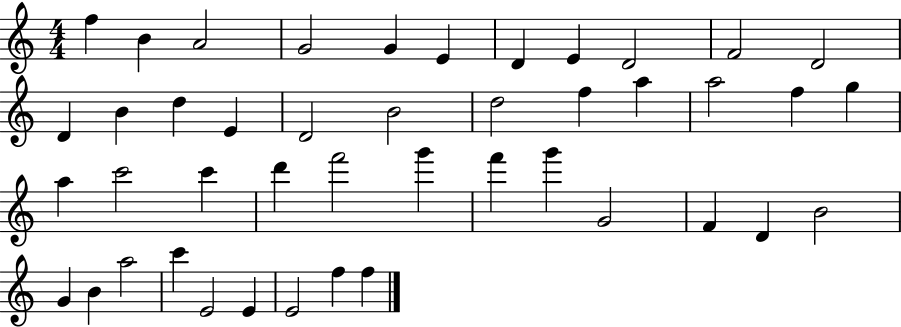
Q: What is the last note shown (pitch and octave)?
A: F5